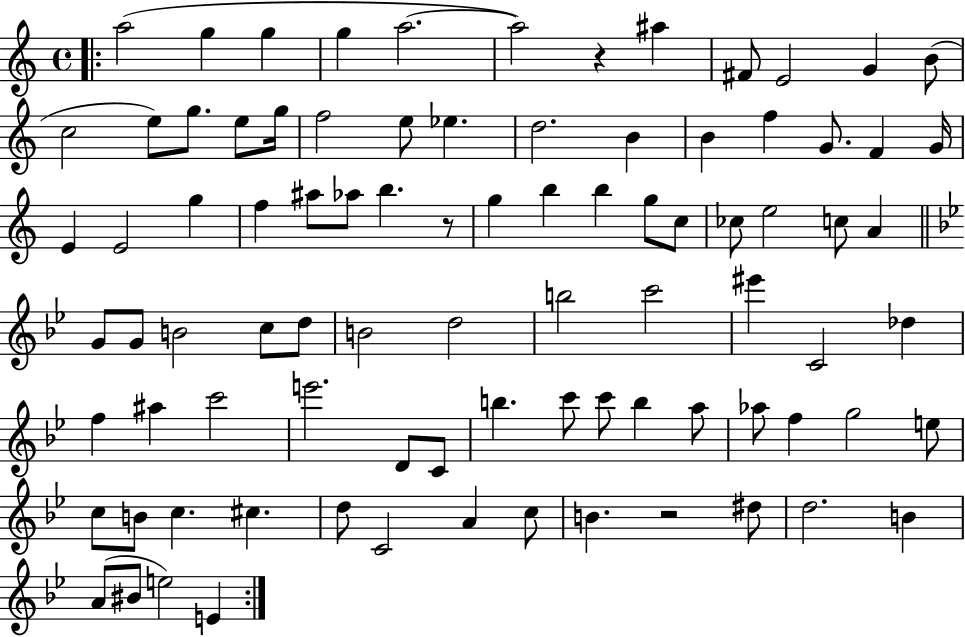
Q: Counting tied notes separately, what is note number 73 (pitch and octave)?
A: C#5